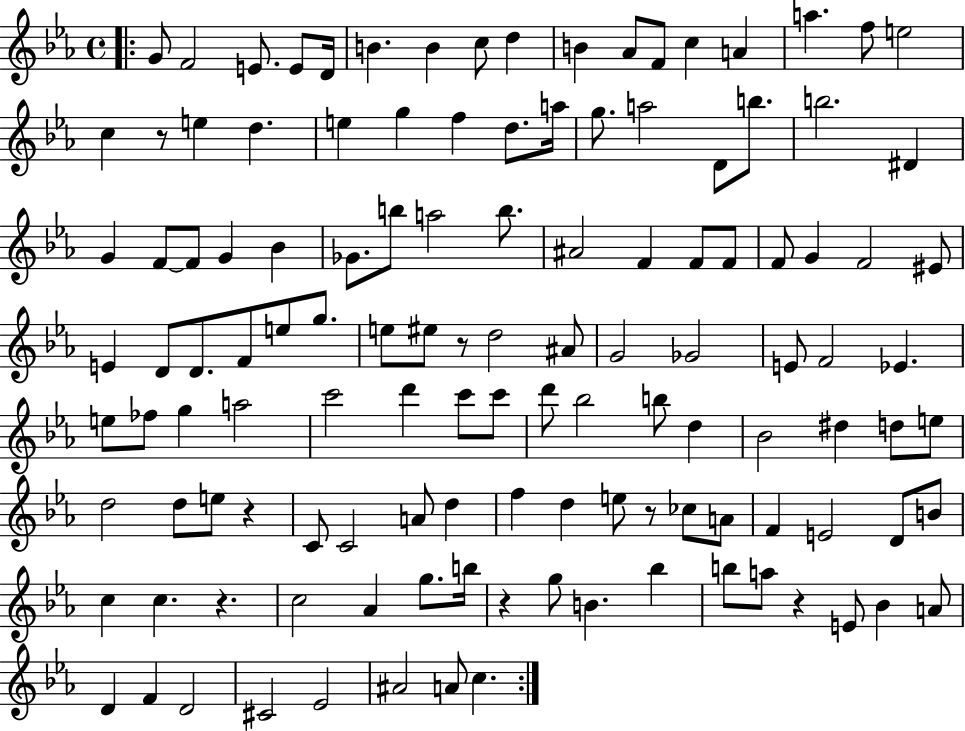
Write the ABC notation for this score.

X:1
T:
M:C
L:1/8
K:Eb
|: G F4 =E3/2 =E D/2 | =B3 =B2 c d2 | =B2 A F c2 =A2 | =a3 f =e4 |
c2 z =e2 d3 | =e2 g2 f2 d3/2 =a/2 | g3/2 =a4 D =b3/2 | =b6 ^D2 |
G2 F- F G2 B2 | _G3/2 =b =a4 =b3/2 | ^A4 F2 F F | F G2 F4 ^E |
=E2 D D3/2 F =e g3/2 | =e ^e z d4 ^A | G4 _G4 | =E F4 _E3 |
=e _f g2 =a4 | c'4 d'2 c' c' | d' b4 =b d2 | B4 ^d2 =d =e |
d4 d =e z2 | C C4 =A d2 | f2 d2 =e z _c =A | F2 =E4 D =B |
c2 c3 z3 | c4 A2 g3/2 =b/2 | z2 g =B3 _b2 | =b =a z2 =E _B2 =A |
D2 F2 D4 | ^C4 E4 | ^A4 =A c3 :|